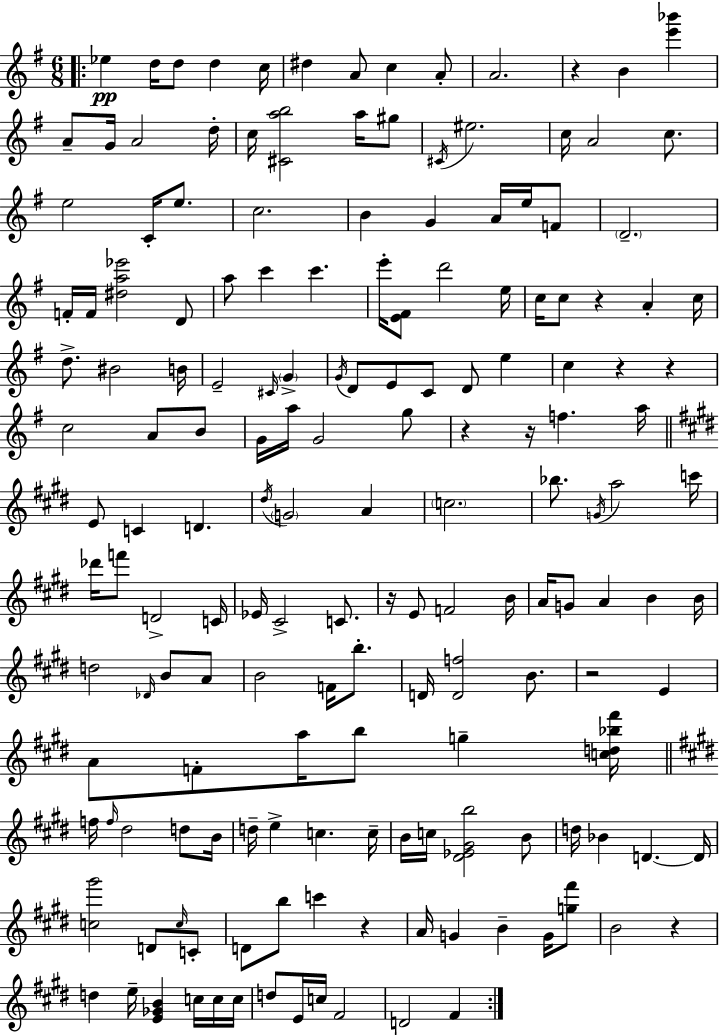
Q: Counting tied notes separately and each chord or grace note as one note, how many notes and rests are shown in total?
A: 167